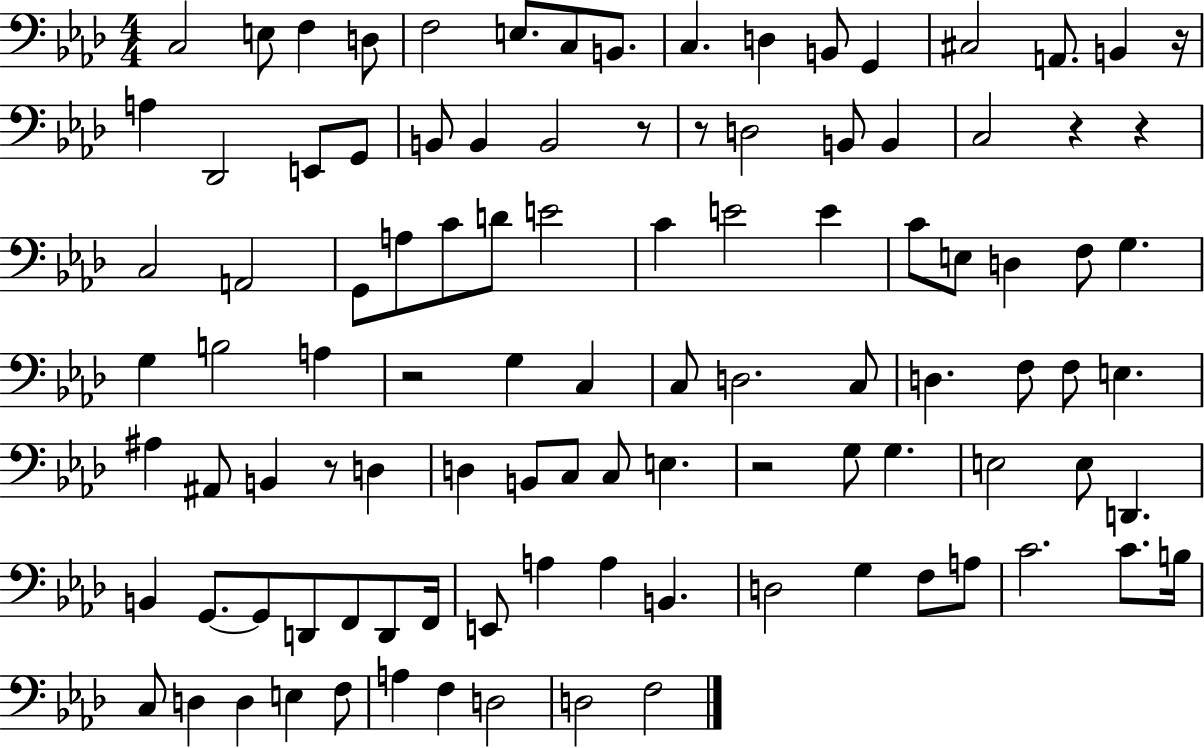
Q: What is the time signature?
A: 4/4